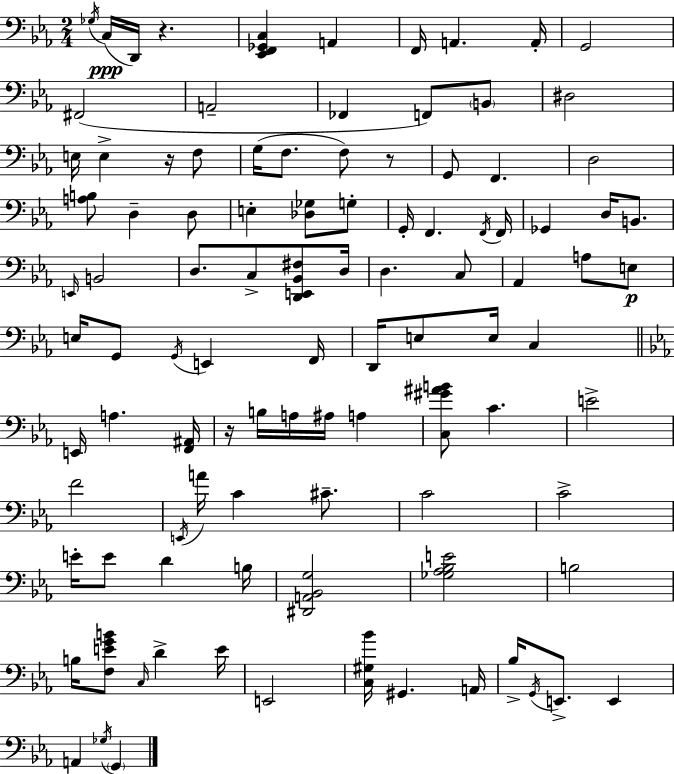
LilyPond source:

{
  \clef bass
  \numericTimeSignature
  \time 2/4
  \key c \minor
  \acciaccatura { ges16 }(\ppp c16 d,16) r4. | <ees, f, ges, c>4 a,4 | f,16 a,4. a,16-. | g,2 | \break fis,2( | a,2-- | fes,4 f,8) \parenthesize b,8 | dis2 | \break e16 e4-> r16 f8 | g16( f8. f8) r8 | g,8 f,4. | d2 | \break <a b>8 d4-- d8 | e4-. <des ges>8 g8-. | g,16-. f,4. \acciaccatura { f,16 } f,16 | ges,4 d16 b,8. | \break \grace { e,16 } b,2 | d8. c8-> <d, e, bes, fis>8 d16 | d4. c8 | aes,4 a8 e8\p | \break e16 g,8 \acciaccatura { g,16 } e,4 f,16 | d,16 e8 e16 c4 | \bar "||" \break \key ees \major e,16 a4. <f, ais,>16 | r16 b16 a16 ais16 a4 | <c gis' ais' b'>8 c'4. | e'2-> | \break f'2 | \acciaccatura { e,16 } a'16 c'4 cis'8.-- | c'2 | c'2-> | \break e'16-. e'8 d'4 b16 | <dis, a, bes, g>2 | <ges aes bes e'>2 | b2 | \break b16 <f e' g' b'>8 \grace { c16 } d'4-> e'16 | e,2 | <c gis bes'>16 gis,4. a,16 | bes16-> \acciaccatura { g,16 } e,8.-> e,4 | \break a,4 \acciaccatura { ges16 } \parenthesize g,4 | \bar "|."
}